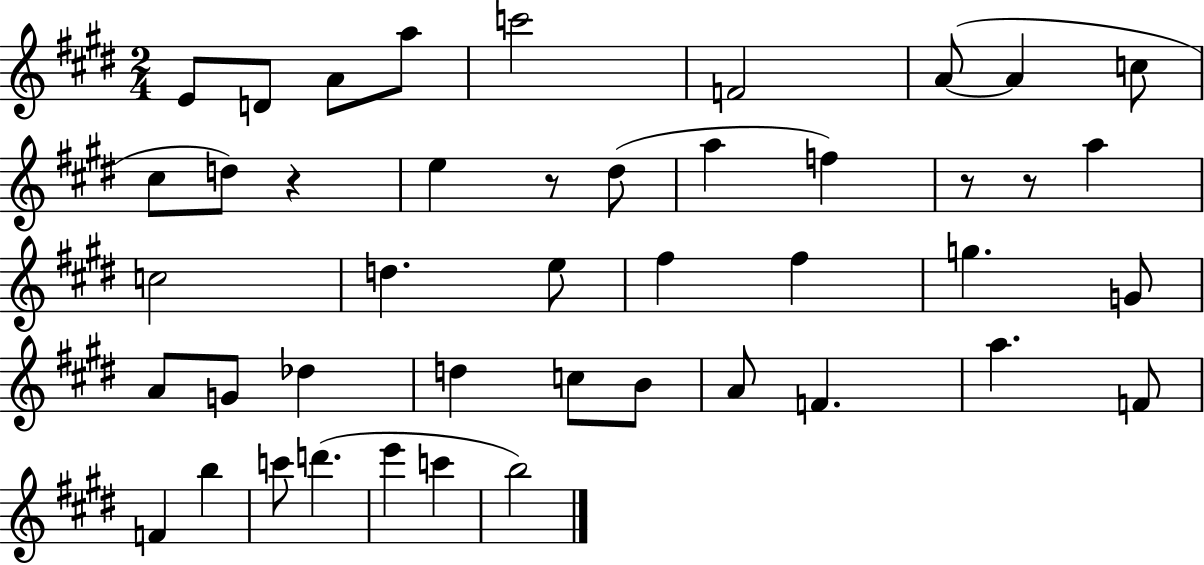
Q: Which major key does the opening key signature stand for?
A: E major